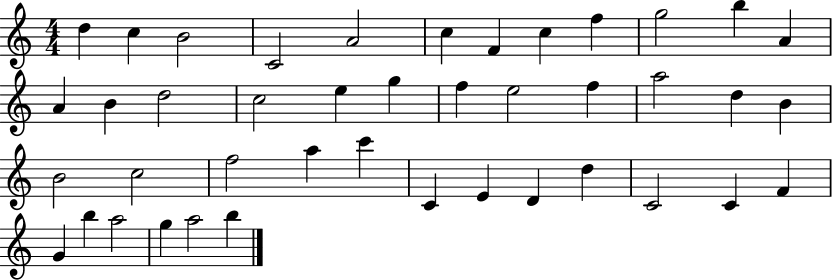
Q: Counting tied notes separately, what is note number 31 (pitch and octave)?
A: E4